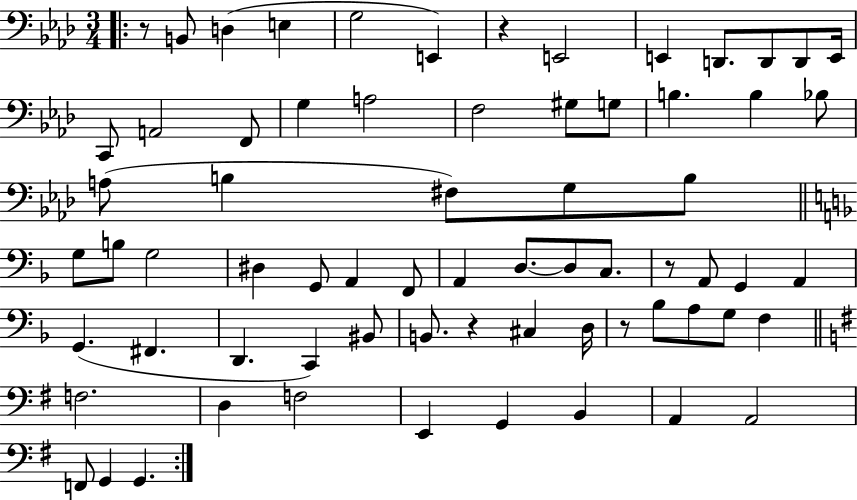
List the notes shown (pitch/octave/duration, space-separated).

R/e B2/e D3/q E3/q G3/h E2/q R/q E2/h E2/q D2/e. D2/e D2/e E2/s C2/e A2/h F2/e G3/q A3/h F3/h G#3/e G3/e B3/q. B3/q Bb3/e A3/e B3/q F#3/e G3/e B3/e G3/e B3/e G3/h D#3/q G2/e A2/q F2/e A2/q D3/e. D3/e C3/e. R/e A2/e G2/q A2/q G2/q. F#2/q. D2/q. C2/q B#2/e B2/e. R/q C#3/q D3/s R/e Bb3/e A3/e G3/e F3/q F3/h. D3/q F3/h E2/q G2/q B2/q A2/q A2/h F2/e G2/q G2/q.